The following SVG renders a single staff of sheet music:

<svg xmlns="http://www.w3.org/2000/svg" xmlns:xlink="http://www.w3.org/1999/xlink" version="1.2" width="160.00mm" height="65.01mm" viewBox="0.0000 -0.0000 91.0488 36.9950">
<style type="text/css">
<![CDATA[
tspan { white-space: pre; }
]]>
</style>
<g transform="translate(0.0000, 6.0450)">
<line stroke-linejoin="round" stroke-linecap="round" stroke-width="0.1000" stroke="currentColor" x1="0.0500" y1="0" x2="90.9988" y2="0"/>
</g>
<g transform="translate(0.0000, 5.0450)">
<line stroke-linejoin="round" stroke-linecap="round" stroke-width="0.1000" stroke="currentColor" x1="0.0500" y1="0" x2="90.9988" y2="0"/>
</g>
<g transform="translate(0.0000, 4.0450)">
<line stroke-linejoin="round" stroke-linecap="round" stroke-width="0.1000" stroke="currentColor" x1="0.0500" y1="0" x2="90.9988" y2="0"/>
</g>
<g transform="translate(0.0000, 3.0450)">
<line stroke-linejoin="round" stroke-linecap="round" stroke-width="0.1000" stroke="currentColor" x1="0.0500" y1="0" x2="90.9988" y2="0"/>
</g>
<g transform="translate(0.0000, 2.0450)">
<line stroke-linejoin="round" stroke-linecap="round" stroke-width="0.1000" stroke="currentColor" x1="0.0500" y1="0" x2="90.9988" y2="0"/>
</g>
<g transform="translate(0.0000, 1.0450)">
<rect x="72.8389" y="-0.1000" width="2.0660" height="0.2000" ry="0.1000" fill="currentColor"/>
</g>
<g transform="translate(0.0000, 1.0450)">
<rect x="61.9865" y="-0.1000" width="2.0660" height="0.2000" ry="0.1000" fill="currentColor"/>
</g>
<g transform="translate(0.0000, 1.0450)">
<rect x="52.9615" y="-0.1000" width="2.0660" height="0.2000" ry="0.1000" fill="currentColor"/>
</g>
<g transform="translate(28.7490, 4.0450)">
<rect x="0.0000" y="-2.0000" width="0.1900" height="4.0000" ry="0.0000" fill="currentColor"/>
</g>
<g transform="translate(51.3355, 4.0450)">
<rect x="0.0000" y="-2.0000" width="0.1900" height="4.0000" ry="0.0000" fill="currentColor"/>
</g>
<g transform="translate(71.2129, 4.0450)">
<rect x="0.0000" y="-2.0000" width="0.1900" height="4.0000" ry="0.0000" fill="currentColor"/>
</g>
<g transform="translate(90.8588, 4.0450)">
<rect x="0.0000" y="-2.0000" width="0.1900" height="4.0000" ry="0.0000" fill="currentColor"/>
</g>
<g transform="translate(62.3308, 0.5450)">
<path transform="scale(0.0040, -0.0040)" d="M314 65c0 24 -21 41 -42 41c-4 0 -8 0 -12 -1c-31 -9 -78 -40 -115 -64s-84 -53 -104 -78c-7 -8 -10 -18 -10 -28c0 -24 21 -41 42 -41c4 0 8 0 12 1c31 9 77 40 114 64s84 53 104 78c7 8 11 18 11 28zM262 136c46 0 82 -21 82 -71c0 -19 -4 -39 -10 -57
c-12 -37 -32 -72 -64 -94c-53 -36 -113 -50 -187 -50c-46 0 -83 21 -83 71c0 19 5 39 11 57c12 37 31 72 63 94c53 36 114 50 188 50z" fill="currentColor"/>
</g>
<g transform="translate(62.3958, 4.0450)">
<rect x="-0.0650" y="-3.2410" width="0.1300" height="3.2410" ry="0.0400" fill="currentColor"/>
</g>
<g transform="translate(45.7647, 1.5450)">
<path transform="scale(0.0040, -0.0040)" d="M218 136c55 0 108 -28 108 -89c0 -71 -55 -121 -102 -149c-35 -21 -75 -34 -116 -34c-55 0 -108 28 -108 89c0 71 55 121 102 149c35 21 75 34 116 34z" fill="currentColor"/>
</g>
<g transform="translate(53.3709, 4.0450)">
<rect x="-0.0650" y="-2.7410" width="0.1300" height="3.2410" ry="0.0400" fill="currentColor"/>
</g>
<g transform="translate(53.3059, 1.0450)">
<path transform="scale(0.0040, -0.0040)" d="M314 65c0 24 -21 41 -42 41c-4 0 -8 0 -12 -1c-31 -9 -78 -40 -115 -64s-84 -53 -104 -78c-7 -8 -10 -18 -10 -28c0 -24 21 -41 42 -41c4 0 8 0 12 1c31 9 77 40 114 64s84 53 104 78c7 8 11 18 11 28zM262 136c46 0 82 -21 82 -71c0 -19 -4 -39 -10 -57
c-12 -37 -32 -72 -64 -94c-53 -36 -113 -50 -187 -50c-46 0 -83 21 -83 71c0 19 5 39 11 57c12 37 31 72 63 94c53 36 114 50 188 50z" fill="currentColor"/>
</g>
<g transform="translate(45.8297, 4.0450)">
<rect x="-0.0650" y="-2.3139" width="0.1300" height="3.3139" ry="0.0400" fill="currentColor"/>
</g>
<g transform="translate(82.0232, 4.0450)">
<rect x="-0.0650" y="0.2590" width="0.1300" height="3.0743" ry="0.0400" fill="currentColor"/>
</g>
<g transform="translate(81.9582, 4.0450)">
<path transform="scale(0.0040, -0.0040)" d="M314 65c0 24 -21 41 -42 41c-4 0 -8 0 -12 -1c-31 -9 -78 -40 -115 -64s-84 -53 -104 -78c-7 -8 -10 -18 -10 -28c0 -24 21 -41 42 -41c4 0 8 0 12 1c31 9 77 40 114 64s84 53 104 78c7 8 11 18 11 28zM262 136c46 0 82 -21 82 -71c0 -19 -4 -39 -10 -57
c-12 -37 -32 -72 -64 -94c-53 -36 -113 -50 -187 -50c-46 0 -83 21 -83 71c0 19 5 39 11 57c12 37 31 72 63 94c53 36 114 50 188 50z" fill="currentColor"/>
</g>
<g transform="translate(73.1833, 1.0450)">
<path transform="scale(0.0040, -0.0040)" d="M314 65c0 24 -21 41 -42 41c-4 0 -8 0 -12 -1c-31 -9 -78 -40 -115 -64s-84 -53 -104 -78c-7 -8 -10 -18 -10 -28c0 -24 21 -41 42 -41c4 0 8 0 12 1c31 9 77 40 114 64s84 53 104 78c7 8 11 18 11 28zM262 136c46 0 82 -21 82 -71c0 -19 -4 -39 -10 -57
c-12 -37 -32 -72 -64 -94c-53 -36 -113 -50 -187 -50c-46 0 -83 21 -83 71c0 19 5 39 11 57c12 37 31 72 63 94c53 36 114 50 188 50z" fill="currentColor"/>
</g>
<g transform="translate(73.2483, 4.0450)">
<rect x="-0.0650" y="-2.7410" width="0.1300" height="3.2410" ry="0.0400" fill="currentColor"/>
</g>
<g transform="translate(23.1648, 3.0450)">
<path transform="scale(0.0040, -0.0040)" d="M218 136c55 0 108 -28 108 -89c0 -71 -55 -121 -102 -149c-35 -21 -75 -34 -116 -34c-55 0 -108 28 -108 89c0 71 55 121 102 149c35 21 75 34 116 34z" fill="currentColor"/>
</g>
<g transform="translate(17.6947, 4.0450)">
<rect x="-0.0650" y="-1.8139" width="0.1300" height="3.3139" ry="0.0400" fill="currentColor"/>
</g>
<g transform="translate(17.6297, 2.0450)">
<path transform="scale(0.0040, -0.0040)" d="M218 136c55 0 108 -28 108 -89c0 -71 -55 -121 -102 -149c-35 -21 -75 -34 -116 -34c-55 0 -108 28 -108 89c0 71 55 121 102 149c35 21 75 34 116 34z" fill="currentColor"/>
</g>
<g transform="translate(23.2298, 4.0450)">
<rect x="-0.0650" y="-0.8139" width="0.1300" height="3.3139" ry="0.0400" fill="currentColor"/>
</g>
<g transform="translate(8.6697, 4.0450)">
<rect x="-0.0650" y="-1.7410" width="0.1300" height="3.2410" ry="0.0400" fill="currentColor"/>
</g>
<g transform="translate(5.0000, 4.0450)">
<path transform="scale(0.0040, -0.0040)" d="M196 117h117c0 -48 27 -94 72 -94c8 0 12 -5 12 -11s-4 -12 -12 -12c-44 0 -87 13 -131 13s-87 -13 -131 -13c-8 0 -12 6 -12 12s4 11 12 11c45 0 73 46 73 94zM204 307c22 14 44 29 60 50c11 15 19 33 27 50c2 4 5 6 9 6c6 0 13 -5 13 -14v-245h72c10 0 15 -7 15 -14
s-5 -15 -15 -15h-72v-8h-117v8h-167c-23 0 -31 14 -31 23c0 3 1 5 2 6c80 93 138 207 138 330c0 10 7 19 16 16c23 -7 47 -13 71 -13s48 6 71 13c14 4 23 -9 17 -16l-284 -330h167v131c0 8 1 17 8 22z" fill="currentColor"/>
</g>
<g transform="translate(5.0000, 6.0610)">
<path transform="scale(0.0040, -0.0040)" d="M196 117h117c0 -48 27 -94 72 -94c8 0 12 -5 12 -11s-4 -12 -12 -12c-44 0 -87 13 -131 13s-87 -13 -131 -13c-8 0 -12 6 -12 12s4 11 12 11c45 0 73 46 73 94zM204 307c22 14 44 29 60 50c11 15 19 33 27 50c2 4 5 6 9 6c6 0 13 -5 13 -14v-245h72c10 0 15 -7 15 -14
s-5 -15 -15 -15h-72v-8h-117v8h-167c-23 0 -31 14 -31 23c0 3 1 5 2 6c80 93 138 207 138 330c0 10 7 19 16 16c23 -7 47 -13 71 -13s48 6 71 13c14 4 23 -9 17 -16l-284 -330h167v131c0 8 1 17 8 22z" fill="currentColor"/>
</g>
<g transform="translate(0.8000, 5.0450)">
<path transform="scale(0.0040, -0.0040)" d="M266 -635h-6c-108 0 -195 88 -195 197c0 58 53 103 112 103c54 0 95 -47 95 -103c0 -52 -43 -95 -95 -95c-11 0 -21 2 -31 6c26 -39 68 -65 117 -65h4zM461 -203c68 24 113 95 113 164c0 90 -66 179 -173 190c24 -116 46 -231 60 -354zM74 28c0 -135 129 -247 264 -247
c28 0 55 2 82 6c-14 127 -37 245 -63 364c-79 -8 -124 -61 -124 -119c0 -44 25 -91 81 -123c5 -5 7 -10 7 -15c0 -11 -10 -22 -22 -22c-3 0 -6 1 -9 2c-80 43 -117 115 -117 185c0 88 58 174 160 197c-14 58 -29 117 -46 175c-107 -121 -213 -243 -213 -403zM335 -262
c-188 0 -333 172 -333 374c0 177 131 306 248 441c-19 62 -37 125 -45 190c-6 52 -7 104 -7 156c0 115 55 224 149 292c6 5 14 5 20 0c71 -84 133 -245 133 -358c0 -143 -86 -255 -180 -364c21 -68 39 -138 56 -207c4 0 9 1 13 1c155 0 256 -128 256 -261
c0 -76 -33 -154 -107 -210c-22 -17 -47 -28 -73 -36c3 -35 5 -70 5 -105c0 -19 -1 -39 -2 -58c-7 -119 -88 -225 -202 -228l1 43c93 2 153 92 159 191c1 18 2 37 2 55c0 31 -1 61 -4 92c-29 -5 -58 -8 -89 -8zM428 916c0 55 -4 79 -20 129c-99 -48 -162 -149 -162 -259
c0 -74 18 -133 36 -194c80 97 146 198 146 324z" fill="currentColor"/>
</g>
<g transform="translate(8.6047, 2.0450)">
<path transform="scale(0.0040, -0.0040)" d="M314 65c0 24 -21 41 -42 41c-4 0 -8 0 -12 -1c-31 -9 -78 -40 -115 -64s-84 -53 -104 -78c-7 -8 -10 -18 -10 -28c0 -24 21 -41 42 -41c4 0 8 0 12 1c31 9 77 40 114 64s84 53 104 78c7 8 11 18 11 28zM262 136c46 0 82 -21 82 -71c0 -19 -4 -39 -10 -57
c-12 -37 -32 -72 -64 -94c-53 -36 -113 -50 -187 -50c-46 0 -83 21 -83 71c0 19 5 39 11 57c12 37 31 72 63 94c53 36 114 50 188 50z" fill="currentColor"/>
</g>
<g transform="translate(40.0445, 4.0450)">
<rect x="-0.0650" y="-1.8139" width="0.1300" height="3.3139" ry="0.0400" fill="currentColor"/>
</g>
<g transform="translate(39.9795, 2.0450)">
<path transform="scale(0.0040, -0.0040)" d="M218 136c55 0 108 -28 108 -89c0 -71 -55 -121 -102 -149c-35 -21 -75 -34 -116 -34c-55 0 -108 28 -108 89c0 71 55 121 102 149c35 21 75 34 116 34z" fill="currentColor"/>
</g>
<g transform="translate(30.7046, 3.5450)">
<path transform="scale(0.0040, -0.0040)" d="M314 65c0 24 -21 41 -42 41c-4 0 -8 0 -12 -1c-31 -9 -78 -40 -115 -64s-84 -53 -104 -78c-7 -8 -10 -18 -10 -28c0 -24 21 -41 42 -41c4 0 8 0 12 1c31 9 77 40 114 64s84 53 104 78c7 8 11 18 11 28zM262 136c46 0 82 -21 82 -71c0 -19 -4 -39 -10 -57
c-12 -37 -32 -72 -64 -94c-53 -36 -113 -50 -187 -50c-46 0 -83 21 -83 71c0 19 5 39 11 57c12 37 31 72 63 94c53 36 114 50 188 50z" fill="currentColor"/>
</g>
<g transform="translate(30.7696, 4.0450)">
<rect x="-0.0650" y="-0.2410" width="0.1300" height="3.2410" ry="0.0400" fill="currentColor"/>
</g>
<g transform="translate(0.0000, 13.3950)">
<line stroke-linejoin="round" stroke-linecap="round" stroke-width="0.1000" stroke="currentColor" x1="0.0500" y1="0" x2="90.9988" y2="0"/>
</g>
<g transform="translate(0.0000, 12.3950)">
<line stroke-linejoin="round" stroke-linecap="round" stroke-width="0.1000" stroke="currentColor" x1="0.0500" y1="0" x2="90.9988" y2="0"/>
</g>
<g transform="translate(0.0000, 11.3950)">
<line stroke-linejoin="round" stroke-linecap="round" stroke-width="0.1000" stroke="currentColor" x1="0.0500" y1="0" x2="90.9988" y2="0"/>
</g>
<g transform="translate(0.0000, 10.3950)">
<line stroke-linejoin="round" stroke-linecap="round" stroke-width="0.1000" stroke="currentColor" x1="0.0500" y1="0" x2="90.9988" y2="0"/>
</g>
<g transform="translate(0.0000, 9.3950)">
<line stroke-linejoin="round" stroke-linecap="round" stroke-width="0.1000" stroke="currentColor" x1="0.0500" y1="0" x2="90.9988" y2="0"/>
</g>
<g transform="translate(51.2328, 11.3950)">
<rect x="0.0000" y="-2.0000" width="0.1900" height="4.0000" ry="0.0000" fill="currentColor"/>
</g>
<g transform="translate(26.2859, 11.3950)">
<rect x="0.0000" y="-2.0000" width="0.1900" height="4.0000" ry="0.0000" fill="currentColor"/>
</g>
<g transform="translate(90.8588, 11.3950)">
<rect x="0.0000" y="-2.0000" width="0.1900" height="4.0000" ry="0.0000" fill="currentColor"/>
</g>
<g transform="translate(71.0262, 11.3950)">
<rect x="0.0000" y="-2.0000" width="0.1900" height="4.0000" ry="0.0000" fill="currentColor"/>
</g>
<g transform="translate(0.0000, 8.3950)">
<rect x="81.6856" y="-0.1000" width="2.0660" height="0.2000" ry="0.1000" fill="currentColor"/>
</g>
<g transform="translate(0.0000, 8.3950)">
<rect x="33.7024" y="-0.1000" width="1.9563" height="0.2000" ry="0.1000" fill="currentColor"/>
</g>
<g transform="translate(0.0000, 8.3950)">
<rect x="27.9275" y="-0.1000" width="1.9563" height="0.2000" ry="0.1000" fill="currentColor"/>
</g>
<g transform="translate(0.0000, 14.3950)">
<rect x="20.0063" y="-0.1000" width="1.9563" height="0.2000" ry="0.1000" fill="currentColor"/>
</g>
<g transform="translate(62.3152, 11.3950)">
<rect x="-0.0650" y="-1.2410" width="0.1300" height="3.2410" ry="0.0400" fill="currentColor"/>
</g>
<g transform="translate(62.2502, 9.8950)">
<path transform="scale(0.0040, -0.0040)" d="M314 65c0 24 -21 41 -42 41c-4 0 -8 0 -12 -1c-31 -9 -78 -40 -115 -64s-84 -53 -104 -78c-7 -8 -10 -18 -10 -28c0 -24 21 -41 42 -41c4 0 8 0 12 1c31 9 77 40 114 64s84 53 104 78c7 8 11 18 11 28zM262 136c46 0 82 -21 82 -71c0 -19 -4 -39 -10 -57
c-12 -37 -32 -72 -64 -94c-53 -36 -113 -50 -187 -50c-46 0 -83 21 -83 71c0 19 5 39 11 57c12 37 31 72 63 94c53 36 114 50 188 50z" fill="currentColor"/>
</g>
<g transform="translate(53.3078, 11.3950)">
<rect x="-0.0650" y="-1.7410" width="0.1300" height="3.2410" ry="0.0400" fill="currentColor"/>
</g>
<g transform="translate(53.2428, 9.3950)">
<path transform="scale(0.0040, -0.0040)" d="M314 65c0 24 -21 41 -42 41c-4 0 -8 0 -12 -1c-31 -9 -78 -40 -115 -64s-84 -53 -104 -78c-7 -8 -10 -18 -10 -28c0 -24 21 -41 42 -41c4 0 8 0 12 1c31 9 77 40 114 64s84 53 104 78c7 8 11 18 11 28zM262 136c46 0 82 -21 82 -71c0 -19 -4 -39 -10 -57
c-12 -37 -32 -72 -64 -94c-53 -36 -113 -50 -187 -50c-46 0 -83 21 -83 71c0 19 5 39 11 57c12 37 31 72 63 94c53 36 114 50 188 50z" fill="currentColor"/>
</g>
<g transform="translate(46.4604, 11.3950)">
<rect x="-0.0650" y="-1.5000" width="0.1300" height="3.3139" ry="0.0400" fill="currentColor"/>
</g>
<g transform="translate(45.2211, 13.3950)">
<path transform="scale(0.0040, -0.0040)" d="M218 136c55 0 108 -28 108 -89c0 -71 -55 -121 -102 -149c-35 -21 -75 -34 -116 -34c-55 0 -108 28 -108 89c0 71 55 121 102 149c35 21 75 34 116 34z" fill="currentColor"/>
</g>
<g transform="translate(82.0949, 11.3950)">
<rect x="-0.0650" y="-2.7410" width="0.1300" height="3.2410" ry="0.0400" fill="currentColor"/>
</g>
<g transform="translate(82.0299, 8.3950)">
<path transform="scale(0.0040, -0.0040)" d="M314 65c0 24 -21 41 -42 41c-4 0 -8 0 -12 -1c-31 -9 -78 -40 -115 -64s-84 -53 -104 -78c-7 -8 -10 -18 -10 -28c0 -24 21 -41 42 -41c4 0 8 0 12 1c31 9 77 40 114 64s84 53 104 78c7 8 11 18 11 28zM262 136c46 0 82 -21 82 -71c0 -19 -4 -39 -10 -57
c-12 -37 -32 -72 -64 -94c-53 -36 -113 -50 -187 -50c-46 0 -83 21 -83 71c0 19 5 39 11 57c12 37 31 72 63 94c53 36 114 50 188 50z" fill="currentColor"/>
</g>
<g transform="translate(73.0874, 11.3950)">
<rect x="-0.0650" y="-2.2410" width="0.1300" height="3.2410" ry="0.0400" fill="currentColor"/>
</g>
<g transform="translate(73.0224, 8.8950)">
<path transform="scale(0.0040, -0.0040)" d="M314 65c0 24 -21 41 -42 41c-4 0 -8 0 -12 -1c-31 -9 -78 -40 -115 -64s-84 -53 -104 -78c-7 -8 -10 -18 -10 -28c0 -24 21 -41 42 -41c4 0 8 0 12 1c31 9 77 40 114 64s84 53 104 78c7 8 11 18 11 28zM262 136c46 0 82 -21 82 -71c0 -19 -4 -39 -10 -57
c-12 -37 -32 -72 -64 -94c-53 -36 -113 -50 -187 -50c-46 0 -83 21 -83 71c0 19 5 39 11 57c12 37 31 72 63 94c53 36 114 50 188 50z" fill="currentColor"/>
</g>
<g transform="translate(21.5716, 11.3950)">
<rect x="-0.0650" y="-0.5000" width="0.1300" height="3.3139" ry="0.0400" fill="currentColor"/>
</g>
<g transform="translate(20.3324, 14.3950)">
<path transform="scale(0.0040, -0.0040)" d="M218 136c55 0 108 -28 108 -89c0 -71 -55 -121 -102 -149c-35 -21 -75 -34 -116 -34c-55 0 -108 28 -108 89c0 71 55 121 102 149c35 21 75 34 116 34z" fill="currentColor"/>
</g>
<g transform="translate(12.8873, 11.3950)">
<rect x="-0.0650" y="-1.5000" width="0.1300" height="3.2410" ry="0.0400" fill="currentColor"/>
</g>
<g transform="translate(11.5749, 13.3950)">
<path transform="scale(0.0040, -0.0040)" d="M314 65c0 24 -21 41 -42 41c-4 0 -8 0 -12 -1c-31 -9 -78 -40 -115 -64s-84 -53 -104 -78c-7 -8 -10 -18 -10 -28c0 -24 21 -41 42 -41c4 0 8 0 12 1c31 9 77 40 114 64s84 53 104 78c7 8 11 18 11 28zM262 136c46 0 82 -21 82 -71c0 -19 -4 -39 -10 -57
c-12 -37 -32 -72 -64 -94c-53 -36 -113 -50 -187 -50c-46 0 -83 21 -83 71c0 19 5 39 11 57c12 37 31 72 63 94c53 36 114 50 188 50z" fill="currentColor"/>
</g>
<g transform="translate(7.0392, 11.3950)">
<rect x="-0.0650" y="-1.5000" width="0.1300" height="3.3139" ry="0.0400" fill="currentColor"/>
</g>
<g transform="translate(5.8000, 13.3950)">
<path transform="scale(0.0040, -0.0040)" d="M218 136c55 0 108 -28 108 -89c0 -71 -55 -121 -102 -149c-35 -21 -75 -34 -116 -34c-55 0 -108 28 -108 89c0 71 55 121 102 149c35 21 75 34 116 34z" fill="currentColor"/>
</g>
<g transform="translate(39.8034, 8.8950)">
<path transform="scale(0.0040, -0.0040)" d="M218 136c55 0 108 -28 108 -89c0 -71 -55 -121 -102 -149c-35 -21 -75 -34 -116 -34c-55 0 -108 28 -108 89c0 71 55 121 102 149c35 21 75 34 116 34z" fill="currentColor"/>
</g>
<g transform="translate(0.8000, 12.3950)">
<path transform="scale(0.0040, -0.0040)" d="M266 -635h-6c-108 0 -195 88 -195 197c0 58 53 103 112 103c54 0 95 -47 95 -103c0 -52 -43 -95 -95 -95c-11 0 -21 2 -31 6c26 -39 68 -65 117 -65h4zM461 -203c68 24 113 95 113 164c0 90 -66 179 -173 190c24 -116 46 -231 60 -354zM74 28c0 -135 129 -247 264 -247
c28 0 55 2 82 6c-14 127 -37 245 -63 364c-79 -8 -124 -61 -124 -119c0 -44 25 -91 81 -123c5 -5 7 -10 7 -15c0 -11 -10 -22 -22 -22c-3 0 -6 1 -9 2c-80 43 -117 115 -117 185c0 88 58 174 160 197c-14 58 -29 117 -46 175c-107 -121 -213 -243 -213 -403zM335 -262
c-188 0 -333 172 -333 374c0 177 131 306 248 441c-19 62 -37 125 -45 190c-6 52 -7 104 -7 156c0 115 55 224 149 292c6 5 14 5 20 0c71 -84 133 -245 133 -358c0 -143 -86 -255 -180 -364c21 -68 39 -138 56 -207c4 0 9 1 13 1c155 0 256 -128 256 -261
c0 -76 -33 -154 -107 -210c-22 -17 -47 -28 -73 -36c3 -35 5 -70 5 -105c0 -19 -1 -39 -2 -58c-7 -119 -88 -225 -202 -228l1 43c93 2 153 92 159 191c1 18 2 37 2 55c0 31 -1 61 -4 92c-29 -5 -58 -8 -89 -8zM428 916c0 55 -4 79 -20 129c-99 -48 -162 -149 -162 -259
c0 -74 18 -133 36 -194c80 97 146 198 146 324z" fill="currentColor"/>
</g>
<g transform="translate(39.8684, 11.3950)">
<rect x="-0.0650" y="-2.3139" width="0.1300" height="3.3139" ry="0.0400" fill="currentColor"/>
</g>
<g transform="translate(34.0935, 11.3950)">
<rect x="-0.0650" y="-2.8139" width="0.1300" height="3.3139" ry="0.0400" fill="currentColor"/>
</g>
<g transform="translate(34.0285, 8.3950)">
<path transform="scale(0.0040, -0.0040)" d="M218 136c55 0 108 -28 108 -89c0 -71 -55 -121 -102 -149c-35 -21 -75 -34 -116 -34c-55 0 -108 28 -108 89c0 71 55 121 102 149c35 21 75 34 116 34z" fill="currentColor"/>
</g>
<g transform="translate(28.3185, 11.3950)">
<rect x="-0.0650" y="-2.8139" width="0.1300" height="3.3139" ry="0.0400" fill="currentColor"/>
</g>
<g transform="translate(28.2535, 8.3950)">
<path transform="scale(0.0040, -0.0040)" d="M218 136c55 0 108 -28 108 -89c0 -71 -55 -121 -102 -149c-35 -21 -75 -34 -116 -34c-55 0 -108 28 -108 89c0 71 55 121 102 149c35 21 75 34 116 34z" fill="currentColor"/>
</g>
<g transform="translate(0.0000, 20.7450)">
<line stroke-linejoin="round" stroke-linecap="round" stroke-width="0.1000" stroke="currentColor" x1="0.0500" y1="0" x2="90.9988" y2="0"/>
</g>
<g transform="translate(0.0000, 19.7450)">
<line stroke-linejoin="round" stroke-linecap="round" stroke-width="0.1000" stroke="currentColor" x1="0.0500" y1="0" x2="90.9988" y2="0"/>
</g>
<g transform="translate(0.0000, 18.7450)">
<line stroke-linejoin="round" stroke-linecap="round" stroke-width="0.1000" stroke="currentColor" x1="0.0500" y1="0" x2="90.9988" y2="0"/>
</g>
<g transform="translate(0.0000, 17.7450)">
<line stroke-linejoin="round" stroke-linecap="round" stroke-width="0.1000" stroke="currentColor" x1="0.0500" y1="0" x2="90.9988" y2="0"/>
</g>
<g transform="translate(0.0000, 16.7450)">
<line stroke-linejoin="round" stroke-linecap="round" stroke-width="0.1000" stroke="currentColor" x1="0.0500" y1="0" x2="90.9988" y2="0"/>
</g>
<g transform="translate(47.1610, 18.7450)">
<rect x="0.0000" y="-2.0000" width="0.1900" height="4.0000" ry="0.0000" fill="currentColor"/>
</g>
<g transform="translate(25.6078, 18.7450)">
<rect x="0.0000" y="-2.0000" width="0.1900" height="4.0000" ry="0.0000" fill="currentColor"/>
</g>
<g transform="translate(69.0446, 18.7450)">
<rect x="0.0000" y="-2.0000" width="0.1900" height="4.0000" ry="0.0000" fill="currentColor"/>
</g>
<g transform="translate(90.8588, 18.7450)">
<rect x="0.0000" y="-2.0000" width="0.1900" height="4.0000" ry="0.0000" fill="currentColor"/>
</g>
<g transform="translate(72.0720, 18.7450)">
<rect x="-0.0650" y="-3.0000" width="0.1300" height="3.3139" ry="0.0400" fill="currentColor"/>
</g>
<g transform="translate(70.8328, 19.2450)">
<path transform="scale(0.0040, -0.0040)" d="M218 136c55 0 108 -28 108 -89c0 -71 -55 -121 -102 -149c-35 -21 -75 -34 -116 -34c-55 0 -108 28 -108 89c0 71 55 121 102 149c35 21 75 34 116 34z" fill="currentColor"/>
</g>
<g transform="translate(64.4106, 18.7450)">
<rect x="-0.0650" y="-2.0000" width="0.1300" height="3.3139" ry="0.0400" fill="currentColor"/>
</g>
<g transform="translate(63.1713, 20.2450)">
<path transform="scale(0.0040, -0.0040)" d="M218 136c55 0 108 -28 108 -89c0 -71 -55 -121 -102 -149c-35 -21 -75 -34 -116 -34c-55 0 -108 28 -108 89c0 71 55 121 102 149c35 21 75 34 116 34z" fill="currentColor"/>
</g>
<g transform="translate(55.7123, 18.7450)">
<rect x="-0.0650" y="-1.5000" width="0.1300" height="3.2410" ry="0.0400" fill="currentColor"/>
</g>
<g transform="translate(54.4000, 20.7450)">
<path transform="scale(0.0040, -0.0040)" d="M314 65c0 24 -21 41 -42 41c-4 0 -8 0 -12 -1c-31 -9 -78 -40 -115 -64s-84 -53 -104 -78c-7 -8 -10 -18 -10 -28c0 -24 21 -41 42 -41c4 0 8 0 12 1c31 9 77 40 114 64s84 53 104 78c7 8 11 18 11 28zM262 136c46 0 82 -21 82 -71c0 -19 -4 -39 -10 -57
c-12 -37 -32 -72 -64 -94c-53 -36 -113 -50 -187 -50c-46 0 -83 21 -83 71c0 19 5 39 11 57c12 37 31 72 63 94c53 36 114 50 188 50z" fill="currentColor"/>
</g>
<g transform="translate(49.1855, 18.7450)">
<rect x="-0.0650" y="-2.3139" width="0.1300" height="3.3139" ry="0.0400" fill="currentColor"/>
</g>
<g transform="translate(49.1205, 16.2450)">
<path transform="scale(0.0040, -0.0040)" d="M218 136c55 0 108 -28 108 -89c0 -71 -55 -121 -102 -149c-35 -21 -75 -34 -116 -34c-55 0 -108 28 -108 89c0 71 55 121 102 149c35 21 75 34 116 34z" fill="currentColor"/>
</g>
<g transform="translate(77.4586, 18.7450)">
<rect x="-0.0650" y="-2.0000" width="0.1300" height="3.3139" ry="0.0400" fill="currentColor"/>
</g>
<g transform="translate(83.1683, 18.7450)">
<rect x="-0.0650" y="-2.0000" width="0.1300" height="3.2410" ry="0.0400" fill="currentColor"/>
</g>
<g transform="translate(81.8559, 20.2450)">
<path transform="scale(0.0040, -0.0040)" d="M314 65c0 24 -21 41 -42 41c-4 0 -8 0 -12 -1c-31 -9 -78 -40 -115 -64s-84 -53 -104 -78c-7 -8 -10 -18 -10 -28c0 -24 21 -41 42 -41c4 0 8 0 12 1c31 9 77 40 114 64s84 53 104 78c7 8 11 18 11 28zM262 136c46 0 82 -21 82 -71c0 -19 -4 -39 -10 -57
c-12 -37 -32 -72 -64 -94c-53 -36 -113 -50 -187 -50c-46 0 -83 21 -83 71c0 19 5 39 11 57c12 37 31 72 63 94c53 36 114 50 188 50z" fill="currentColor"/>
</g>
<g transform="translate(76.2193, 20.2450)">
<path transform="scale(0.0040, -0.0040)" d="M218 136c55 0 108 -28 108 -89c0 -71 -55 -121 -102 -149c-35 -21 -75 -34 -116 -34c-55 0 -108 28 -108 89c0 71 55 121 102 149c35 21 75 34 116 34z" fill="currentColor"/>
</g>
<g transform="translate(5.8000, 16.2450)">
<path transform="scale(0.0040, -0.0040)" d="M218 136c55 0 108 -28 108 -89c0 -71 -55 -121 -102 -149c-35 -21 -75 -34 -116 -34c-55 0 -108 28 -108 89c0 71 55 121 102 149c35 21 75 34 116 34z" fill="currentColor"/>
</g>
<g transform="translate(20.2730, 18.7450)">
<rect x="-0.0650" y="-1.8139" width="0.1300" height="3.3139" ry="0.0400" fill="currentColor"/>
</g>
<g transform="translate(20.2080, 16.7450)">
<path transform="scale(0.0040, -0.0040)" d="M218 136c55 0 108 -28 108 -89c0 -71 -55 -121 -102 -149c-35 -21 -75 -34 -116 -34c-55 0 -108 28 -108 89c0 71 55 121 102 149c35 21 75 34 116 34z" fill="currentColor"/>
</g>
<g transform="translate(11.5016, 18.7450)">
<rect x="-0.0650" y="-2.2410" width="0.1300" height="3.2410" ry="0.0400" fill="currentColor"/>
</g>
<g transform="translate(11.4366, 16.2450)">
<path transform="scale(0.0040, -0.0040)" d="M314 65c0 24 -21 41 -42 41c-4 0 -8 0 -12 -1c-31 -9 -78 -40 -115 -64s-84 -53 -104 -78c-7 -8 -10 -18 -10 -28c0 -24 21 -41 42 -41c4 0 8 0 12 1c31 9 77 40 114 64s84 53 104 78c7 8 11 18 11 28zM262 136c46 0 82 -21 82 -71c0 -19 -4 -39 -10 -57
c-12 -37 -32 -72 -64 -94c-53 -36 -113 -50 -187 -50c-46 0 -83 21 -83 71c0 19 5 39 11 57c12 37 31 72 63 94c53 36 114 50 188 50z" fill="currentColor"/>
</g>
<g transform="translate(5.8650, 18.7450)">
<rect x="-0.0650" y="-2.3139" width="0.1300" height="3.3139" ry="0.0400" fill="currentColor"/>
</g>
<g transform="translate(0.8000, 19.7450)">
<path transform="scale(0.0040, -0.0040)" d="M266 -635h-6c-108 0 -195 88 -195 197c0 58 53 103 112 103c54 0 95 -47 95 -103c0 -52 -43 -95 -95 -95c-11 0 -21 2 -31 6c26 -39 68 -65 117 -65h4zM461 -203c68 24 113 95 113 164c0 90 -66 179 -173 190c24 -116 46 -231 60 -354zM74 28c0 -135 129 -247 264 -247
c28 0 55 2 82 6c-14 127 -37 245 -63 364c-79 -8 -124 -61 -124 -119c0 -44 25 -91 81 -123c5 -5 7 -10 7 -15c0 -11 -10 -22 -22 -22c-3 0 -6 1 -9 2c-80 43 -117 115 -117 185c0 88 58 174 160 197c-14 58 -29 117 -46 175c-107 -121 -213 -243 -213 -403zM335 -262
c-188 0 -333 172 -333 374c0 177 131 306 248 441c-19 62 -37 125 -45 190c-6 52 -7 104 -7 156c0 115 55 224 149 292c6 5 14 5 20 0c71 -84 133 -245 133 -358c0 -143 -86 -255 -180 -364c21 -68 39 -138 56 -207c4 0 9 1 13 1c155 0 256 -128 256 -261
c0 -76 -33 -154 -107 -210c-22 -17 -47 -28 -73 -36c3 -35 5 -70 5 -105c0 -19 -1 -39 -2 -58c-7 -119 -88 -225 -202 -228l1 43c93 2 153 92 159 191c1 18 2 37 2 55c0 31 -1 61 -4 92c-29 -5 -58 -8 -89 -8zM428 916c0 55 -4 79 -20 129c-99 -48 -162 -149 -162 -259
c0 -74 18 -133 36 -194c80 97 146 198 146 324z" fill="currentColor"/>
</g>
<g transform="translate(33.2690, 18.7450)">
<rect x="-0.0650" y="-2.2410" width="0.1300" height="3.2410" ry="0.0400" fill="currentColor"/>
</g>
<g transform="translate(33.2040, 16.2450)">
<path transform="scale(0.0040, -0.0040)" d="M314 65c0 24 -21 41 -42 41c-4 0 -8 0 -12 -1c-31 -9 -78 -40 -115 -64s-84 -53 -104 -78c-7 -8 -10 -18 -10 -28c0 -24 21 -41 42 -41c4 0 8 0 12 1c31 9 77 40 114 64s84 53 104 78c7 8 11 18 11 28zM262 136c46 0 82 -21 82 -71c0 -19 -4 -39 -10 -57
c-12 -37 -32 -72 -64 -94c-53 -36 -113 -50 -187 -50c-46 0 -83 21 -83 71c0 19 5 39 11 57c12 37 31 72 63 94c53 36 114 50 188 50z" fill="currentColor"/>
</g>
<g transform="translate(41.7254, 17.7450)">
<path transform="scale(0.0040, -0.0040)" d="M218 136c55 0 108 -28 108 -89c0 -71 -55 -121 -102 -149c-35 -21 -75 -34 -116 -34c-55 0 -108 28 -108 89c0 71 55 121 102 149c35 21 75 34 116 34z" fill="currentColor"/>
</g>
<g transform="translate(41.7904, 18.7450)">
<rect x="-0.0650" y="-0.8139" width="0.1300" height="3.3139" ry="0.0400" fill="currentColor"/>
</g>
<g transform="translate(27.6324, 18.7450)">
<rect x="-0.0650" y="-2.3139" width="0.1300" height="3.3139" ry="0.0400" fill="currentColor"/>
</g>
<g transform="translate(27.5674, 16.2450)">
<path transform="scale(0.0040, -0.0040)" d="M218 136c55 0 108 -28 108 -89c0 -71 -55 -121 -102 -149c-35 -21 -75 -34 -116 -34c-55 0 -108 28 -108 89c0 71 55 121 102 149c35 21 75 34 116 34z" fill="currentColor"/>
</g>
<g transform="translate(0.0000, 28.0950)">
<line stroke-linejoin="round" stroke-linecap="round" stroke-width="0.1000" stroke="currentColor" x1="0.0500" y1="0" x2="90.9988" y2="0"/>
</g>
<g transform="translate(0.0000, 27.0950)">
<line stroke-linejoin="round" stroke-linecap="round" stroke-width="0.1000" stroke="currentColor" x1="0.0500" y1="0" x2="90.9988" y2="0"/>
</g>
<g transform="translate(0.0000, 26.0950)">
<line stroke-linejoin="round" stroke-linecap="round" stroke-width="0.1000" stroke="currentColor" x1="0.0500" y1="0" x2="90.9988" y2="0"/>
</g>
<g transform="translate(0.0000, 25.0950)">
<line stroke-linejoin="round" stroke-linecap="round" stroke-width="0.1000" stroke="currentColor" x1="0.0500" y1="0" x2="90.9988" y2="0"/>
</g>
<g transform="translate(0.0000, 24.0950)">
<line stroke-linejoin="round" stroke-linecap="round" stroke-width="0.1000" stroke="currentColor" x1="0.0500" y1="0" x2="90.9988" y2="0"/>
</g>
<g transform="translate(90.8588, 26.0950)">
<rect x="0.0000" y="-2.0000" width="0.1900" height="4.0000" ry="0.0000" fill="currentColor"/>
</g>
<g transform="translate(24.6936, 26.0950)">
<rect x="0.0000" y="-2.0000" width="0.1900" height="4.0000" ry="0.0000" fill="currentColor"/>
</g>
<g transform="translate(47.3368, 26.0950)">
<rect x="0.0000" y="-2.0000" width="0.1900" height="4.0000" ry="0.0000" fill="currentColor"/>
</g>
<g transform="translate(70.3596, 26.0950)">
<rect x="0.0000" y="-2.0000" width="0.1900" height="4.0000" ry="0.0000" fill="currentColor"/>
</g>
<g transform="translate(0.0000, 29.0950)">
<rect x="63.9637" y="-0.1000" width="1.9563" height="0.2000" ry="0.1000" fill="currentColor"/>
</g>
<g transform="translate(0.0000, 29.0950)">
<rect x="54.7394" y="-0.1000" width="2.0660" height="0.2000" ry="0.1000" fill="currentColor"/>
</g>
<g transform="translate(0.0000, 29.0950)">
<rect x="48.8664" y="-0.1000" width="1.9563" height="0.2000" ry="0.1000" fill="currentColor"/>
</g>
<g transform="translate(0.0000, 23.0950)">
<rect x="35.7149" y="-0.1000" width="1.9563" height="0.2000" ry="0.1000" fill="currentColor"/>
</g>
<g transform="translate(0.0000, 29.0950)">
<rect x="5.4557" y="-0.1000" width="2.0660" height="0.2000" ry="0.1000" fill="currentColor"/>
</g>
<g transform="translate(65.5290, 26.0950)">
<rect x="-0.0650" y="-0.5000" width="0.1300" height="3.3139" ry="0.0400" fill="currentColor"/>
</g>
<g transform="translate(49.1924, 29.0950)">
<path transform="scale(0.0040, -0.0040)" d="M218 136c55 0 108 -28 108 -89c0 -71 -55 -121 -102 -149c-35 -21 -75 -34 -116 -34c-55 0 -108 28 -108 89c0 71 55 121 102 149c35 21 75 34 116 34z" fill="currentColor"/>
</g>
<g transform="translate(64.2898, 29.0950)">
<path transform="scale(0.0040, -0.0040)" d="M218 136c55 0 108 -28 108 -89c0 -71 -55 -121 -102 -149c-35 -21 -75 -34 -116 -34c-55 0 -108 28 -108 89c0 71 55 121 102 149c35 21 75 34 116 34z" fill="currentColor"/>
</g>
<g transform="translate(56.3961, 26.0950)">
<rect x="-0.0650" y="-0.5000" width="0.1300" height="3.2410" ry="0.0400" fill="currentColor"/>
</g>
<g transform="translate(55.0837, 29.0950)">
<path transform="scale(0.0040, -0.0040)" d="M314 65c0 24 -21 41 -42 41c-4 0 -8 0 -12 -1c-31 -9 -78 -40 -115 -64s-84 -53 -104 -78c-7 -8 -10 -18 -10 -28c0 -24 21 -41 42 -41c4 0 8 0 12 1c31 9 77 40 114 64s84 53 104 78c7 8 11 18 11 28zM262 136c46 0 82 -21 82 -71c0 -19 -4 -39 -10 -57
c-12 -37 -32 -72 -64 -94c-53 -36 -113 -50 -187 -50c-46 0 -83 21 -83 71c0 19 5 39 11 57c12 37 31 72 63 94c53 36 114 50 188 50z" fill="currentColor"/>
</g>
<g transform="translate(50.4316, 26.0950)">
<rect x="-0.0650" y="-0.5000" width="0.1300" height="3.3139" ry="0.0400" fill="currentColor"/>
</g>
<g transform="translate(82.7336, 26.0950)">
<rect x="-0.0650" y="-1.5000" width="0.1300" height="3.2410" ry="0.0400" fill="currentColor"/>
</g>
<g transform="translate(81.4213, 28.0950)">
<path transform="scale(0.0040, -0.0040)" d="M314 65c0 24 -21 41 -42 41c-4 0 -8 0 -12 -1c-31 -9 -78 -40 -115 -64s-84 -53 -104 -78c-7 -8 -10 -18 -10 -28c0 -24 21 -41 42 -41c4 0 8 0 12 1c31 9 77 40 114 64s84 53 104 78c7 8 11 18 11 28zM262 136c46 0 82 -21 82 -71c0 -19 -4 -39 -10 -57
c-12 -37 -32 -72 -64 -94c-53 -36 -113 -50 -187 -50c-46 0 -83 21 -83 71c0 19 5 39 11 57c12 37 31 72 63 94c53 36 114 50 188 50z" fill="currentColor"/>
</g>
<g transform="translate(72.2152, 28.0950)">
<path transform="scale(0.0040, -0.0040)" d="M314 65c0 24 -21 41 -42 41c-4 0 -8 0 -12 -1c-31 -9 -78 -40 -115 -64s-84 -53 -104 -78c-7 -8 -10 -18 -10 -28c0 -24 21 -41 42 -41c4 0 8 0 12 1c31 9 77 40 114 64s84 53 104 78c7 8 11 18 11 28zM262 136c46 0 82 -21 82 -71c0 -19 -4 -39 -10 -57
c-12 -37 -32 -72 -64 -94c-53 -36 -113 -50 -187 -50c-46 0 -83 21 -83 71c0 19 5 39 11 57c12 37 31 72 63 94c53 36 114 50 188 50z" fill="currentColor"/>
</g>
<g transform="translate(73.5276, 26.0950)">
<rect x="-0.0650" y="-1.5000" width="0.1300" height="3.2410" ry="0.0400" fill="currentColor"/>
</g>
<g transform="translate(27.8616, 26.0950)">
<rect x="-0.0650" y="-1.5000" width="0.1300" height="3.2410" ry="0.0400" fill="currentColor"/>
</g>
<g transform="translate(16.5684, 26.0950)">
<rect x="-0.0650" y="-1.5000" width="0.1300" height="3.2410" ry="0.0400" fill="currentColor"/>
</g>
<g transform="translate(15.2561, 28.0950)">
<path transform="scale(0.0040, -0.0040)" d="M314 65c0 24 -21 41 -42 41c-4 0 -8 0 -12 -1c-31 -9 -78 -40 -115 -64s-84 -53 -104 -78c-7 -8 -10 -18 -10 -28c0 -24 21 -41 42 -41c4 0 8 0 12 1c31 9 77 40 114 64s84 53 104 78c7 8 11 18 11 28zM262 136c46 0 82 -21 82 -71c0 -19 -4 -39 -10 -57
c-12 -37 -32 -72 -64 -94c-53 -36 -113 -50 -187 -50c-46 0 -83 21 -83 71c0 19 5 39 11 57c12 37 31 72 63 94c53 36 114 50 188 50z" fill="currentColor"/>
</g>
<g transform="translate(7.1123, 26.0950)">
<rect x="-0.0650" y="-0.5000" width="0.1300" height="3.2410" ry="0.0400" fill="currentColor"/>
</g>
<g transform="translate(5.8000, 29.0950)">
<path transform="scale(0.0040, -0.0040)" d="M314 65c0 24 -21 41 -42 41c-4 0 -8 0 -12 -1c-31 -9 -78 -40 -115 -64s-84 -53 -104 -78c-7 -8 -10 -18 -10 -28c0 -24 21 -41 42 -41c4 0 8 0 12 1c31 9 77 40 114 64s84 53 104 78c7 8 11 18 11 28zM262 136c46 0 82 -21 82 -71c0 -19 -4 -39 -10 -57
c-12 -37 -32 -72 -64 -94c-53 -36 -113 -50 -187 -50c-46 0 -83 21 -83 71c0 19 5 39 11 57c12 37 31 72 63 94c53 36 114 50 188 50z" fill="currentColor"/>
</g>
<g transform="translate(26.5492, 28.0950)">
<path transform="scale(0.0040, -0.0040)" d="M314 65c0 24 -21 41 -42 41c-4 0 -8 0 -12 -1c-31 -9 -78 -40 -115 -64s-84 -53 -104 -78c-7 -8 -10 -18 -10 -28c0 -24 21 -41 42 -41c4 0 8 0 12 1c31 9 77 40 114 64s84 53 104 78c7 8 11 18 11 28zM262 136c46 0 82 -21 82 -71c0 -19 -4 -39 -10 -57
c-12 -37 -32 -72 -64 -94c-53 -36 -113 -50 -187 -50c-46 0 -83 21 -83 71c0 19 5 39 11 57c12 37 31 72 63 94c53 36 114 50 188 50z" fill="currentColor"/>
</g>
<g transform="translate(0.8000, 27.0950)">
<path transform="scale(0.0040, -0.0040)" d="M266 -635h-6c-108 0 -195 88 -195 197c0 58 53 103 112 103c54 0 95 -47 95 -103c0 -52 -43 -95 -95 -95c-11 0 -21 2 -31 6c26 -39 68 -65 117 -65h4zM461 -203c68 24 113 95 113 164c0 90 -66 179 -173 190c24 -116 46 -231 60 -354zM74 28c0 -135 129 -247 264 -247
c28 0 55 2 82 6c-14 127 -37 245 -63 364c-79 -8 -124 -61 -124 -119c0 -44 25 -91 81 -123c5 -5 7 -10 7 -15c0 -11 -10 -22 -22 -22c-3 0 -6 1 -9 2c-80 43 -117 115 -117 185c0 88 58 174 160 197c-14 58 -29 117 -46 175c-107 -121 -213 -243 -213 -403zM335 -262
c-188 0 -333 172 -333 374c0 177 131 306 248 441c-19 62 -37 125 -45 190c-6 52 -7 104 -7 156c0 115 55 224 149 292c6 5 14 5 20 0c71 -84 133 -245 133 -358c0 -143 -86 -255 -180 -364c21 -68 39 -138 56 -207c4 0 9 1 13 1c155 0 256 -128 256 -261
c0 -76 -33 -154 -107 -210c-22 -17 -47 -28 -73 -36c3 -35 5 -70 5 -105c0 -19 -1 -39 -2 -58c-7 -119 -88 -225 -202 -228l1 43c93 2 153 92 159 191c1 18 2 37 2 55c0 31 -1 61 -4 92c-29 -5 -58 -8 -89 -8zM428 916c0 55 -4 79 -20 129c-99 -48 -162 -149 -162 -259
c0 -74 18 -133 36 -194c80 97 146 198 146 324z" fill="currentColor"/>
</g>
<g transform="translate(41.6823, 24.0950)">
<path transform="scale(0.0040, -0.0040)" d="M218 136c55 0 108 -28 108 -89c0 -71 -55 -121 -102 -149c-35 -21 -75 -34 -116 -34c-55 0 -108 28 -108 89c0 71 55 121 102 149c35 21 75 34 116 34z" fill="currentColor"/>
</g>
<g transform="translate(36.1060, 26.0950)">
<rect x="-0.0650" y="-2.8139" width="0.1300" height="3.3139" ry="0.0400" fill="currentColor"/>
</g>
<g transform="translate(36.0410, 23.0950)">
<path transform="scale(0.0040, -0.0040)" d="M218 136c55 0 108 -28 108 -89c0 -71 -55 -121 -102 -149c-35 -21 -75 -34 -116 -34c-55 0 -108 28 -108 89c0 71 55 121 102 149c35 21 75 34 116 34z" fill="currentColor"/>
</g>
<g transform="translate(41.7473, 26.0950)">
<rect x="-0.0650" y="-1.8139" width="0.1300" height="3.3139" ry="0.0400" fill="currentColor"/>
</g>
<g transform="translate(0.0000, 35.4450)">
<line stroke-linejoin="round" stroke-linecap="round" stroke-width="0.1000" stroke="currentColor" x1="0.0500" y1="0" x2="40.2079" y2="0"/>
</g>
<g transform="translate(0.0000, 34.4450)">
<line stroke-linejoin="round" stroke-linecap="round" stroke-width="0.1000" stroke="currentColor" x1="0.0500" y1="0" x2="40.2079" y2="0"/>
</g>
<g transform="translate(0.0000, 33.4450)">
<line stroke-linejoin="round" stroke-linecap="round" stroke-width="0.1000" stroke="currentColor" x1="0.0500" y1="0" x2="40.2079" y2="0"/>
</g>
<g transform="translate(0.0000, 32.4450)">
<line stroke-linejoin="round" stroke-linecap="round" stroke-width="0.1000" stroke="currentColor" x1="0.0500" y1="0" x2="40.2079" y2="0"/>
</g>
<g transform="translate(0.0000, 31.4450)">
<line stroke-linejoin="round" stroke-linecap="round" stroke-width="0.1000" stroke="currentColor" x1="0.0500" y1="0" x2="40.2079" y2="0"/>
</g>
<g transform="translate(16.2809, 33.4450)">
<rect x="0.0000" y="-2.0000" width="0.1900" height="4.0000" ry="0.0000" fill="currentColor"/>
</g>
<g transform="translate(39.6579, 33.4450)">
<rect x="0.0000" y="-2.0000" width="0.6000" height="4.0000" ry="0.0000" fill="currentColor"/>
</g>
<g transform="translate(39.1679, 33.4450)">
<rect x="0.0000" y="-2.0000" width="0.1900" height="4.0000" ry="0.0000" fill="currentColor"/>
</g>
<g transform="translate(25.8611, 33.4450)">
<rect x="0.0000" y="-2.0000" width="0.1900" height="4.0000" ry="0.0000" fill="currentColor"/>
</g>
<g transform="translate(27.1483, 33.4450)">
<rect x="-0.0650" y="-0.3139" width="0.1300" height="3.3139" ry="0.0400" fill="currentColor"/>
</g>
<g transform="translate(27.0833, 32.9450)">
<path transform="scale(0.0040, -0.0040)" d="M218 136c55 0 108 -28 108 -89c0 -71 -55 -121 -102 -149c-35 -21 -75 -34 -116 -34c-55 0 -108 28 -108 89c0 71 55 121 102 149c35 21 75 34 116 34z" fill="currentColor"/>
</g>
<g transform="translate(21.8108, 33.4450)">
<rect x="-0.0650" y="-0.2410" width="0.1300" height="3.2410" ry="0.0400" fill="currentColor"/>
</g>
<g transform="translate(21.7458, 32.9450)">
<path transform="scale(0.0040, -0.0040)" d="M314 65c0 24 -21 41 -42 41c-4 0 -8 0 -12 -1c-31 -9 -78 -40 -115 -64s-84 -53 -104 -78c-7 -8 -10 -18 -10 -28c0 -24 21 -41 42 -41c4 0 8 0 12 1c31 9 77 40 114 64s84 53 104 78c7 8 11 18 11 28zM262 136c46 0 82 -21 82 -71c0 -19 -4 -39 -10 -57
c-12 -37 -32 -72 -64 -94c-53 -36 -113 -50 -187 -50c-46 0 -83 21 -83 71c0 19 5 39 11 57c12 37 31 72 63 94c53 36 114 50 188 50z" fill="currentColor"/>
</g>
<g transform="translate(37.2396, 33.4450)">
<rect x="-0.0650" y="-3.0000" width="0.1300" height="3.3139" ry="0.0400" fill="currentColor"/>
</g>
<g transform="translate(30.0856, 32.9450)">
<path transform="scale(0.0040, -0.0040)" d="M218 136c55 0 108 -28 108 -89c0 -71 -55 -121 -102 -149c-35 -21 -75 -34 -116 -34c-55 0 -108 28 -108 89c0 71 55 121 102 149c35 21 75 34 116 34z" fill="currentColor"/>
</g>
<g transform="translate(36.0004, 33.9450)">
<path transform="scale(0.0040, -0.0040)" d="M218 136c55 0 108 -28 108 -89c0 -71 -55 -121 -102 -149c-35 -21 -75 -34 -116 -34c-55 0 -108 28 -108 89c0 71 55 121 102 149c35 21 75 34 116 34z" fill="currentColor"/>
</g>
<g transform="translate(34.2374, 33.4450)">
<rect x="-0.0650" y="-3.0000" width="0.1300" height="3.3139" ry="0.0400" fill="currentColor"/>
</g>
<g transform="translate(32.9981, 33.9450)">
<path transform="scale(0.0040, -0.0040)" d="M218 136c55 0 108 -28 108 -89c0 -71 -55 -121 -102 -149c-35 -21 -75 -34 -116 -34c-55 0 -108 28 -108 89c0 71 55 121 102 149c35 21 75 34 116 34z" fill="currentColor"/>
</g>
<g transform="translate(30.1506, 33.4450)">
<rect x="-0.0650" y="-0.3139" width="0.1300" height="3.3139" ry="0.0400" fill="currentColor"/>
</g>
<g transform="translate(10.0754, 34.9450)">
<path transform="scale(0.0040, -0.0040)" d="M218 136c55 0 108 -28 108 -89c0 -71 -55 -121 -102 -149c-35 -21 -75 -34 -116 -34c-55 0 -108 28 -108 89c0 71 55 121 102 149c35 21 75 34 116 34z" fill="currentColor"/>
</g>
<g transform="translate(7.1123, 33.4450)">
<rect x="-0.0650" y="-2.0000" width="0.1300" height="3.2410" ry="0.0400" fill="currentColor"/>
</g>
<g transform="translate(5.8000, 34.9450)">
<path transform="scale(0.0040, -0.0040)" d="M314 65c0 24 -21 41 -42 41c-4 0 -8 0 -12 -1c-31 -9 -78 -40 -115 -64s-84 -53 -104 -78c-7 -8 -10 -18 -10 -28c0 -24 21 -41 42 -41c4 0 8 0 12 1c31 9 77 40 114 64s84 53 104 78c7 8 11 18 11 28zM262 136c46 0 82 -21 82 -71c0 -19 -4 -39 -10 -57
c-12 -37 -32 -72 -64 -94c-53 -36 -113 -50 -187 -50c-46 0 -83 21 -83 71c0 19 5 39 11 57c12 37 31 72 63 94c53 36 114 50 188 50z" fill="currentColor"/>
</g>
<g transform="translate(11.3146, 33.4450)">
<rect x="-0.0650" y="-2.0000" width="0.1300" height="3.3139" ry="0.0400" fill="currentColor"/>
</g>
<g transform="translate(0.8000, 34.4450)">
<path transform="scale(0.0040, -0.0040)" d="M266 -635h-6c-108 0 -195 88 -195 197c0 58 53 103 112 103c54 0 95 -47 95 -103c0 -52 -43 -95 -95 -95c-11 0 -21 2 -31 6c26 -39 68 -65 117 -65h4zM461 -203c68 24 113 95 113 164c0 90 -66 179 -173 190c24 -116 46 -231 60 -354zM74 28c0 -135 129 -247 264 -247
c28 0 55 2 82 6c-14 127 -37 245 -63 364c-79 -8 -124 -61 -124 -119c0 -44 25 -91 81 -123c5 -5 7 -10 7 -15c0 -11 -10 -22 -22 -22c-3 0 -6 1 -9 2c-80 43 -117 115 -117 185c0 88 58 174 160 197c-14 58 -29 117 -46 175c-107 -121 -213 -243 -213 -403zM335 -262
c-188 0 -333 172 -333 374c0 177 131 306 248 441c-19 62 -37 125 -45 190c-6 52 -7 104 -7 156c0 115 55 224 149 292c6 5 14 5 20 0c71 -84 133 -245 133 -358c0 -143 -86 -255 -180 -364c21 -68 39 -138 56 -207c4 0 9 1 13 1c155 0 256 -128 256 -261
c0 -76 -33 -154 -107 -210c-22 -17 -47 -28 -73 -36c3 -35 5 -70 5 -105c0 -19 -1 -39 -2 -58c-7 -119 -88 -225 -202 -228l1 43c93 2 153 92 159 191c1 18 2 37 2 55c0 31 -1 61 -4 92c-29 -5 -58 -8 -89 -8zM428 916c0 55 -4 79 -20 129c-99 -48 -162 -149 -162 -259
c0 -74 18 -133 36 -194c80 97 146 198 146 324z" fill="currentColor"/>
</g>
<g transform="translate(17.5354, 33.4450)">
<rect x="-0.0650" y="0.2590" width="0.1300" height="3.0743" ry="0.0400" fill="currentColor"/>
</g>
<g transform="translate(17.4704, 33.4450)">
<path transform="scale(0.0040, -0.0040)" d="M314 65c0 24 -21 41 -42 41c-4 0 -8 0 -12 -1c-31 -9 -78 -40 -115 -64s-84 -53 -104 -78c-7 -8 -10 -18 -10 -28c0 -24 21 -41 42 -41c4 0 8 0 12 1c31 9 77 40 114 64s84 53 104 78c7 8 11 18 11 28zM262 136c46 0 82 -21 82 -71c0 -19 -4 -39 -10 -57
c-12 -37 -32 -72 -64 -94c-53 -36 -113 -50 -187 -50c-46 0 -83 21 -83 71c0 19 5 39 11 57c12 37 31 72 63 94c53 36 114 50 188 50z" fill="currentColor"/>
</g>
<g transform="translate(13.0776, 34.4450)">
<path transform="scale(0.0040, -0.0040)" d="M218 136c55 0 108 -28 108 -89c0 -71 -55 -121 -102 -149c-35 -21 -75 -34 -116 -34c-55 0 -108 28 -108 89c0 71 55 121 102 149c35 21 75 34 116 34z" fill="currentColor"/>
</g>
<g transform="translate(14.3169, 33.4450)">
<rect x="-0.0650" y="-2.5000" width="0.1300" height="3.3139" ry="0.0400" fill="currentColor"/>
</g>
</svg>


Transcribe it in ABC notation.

X:1
T:
M:4/4
L:1/8
K:C
f4 f2 d2 | c4 f2 g2 | a4 b4 | a4 B4 |
E2 E4 C2 | a2 a2 g2 E2 | f4 e4 | g4 a4 |
g2 g4 f2 | g2 g4 d2 | g2 E4 F2 | A2 F2 F4 |
C4 E4 | E4 a2 f2 | C2 C4 C2 | E4 E4 |
F4 F2 G2 | B4 c4 | c2 c2 A2 A2 |]